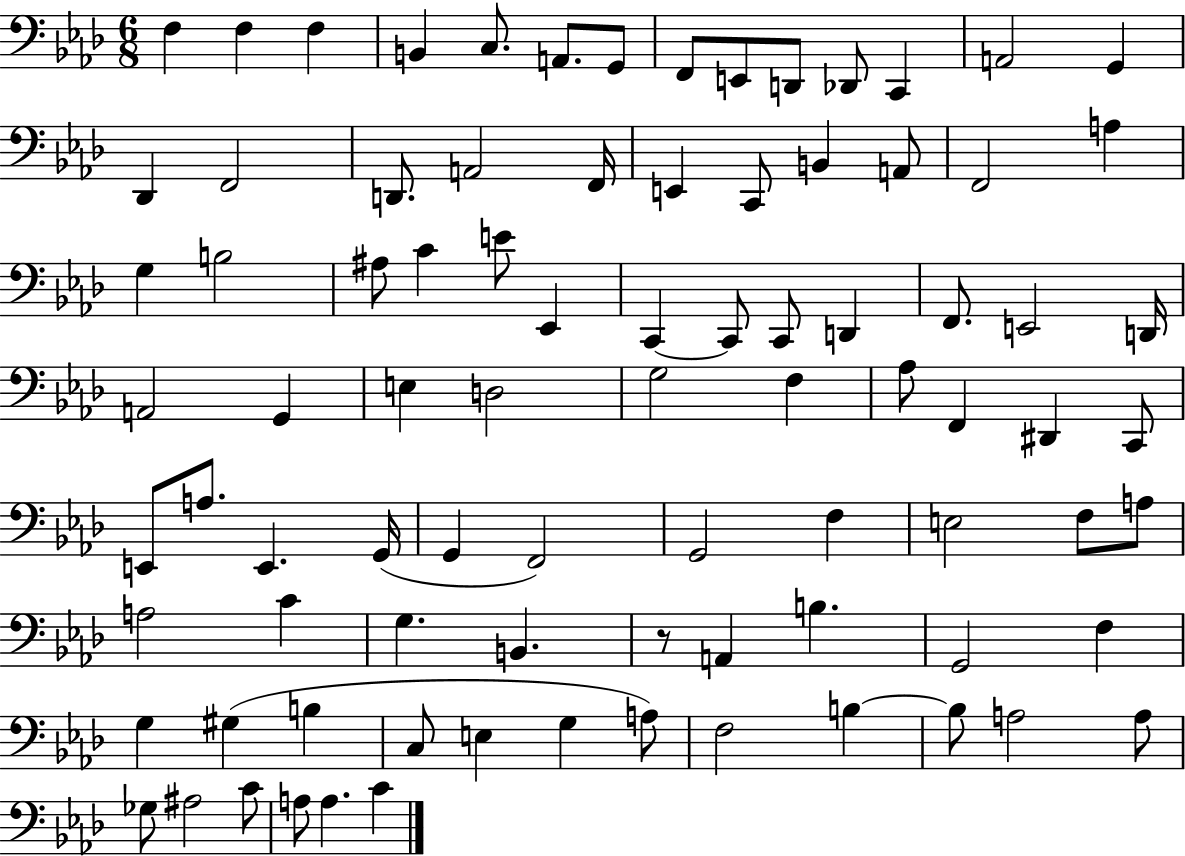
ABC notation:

X:1
T:
M:6/8
L:1/8
K:Ab clef=bass
F,2 F,2 F,2 | =B,,2 C,3/2 =A,,3/2 G,, | F,, =E,, =D,, _D,, C,,2 | =A,,4 G,,2 |
D,,2 F,,4 | =D,,3/2 =A,,4 F,,/2 | =E,,2 C,, =B,,2 =A,, | F,,4 =A,2 |
G,2 =B,4 | ^A, C2 =E _E,,2 | C,,2- C,, C,, =D,,2 | F,,3/2 =E,,4 =D,,/2 |
=A,,4 G,,2 | =E,2 =D,4 | G,4 F,2 | A, F,,2 ^D,,2 C,, |
=E,, =A,3/2 =E,,3 (G,,/2 | G,,2 F,,4) | G,,4 F,2 | =E,4 F, =A, |
=A,4 C2 | G,3 =B,,3 | z =A,,2 =B,3 | G,,4 F,2 |
G,2 (^G,2 =B,2 | C, =E,2 G,2 =A,) | F,4 =B,2- | =B, =A,4 =A, |
_G, ^A,4 C | =A, =A,3 C2 |]